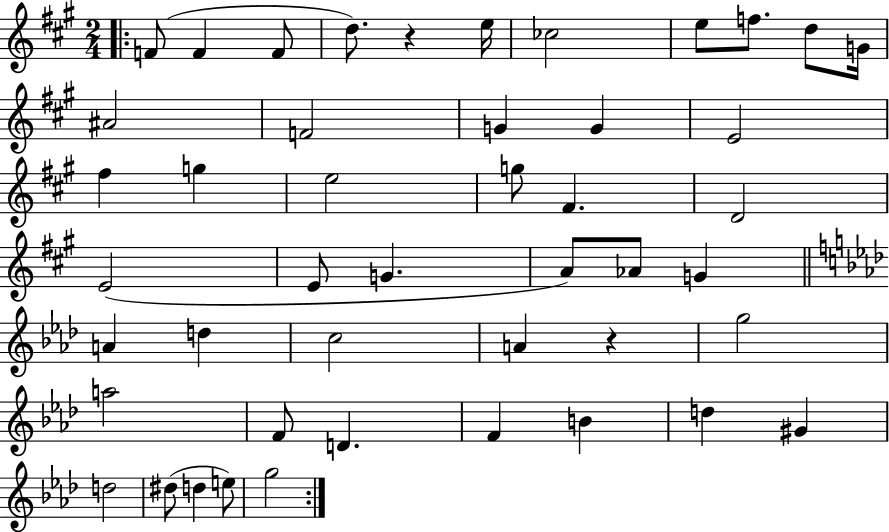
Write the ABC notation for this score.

X:1
T:
M:2/4
L:1/8
K:A
|: (=F =F2 =F | d3/2) z2 e/2 | _c4 | e =f3/2 d =G/2 |
^A4 | =F4 | =G2 =G2 | E4 |
f2 =g2 | e4 | =g F3 | D4 |
(E4 | E =G3 | A) _A =G2 ||
K:Fm
=A2 =d2 | c4 | =A2 z2 | g4 |
=a4 | F =D3 | F2 =B2 | =d2 ^G2 |
=d4 | (^d =d2 =e) | g4 :|